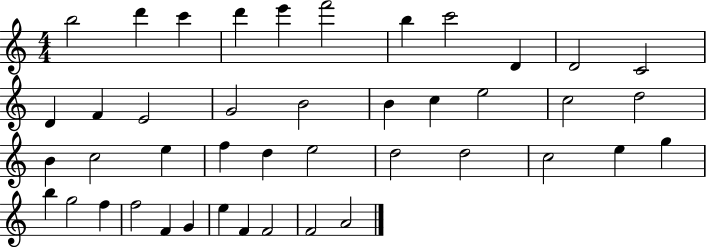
X:1
T:
M:4/4
L:1/8
K:C
b4 d'2 c'2 | d'2 e'2 f'4 | b2 c'4 D2 | D4 C4 |
D2 F2 E4 | G4 B4 | B2 c2 e4 | c4 d4 |
B2 c4 e2 | f2 d2 e4 | d4 d4 | c4 e2 g2 |
b2 g4 f2 | f4 F2 G2 | e2 F2 F4 | F4 A4 |]